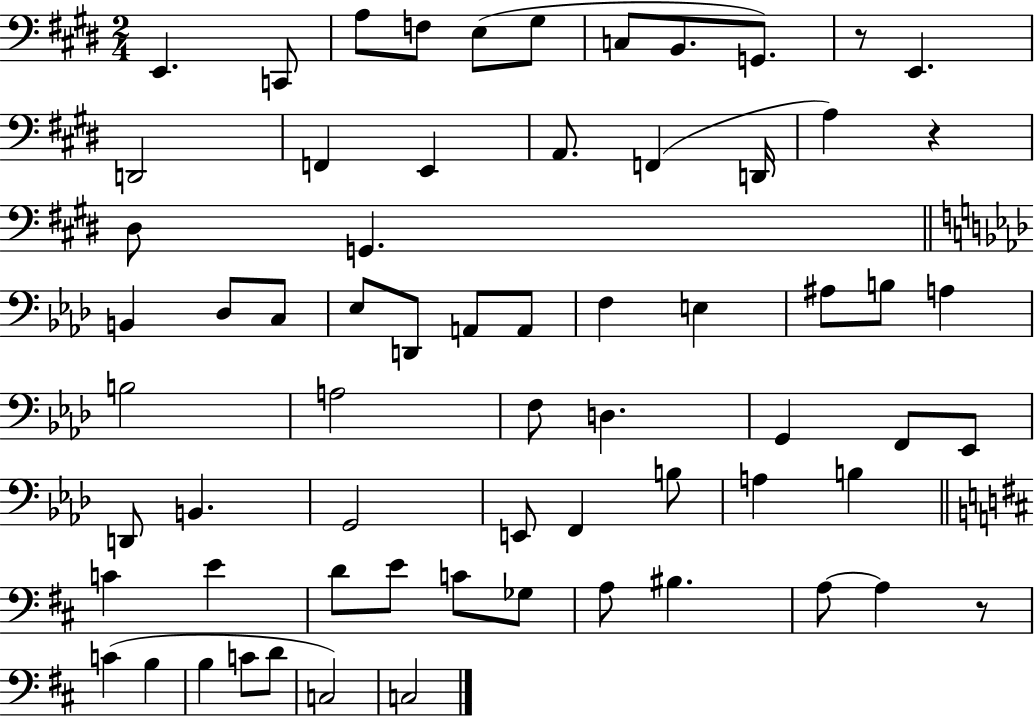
E2/q. C2/e A3/e F3/e E3/e G#3/e C3/e B2/e. G2/e. R/e E2/q. D2/h F2/q E2/q A2/e. F2/q D2/s A3/q R/q D#3/e G2/q. B2/q Db3/e C3/e Eb3/e D2/e A2/e A2/e F3/q E3/q A#3/e B3/e A3/q B3/h A3/h F3/e D3/q. G2/q F2/e Eb2/e D2/e B2/q. G2/h E2/e F2/q B3/e A3/q B3/q C4/q E4/q D4/e E4/e C4/e Gb3/e A3/e B#3/q. A3/e A3/q R/e C4/q B3/q B3/q C4/e D4/e C3/h C3/h